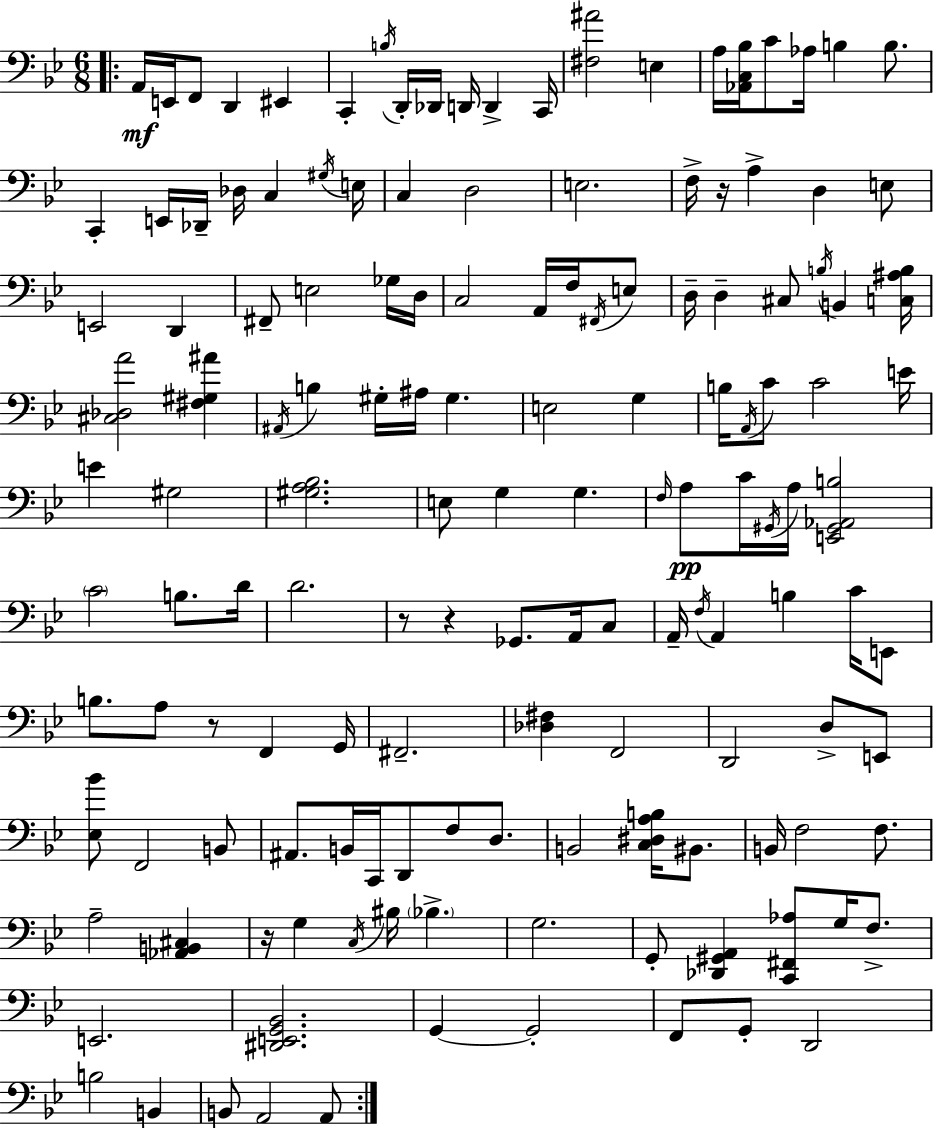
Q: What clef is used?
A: bass